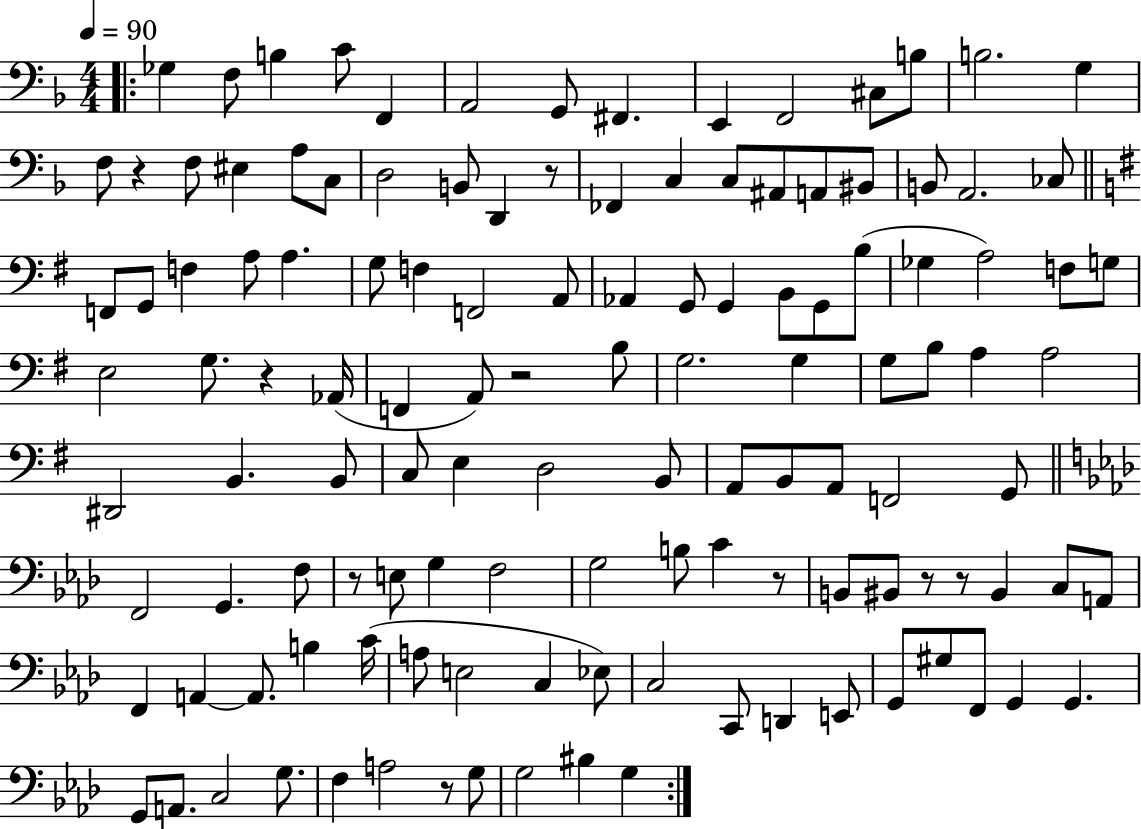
X:1
T:
M:4/4
L:1/8
Q:1/4=90
K:F clef=bass
|: _G,2 F, =B,2 C F,,2 | A,,4 G,, ^F,,3 | E,,2 F,,4 ^C, =B, | =B,6 G,2 |
F, z2 F, ^E,2 A, C, | D,4 =B,, D,,2 z | _F,,2 C,2 C, ^A,, =A,, ^B,, | =B,, A,,6 _C, ||
K:G clef=bass
=F,, G,, =F,2 A, A,3 | G, =F,2 =F,,4 A,, | _A,,2 G,, G,,2 B,, G,, (B, | _G,2 A,4) =F, =G, |
E,4 G,3/2 z2 (_A,,/2 | =F,,2 A,,) z4 B, | G,6 G,2 | G, B, A,2 A,4 |
^D,,4 B,,3 B,, | C, E,2 D,4 B,, | A,, B,, A,, =F,,4 G,, ||
K:Ab clef=bass
F,,4 G,,3 F, | z =E, G,2 F,4 | G,4 =B, C2 z | =B,, ^B,, z z ^B,,2 C, =A,, |
F,,2 =A,,2- =A,,3/2 =B,2 (C/2 | =A, =E,4 C,2 _E,) | C,4 C,, =D,,2 =E,, | G,, ^G, F,, =G,,2 =G,,3 |
G,, =A,,3/2 C,4 G,3/2 | F,2 =A,4 z G, | G,4 ^B,2 G,2 :|